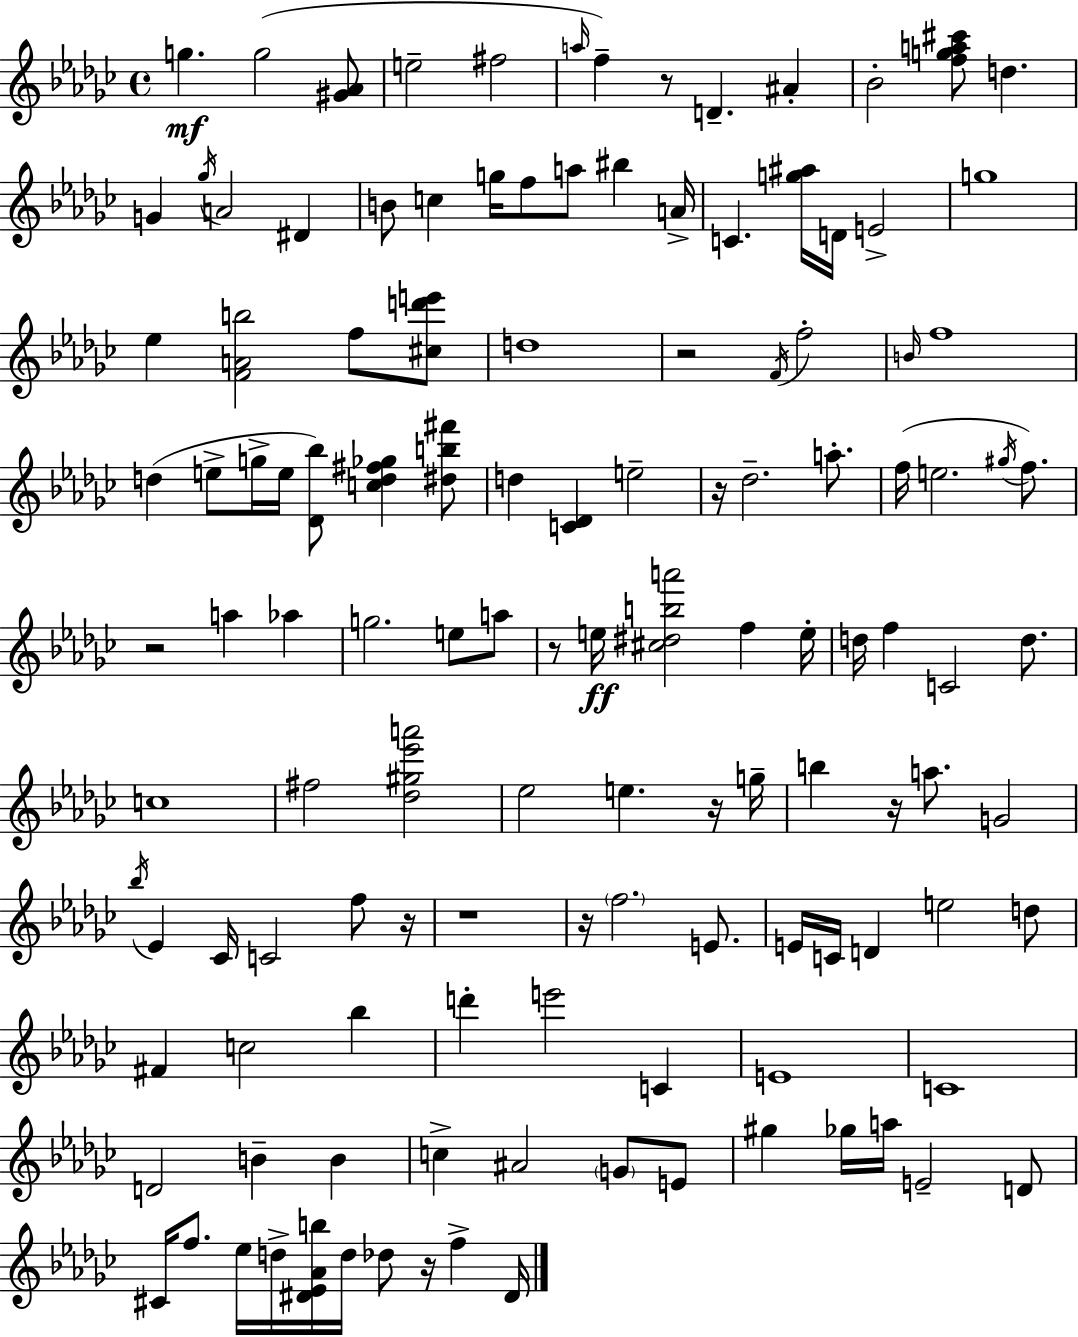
{
  \clef treble
  \time 4/4
  \defaultTimeSignature
  \key ees \minor
  g''4.\mf g''2( <gis' aes'>8 | e''2-- fis''2 | \grace { a''16 } f''4--) r8 d'4.-- ais'4-. | bes'2-. <f'' g'' a'' cis'''>8 d''4. | \break g'4 \acciaccatura { ges''16 } a'2 dis'4 | b'8 c''4 g''16 f''8 a''8 bis''4 a'16-> | c'4. <g'' ais''>16 d'16 e'2-> | g''1 | \break ees''4 <f' a' b''>2 f''8 <cis'' d''' e'''>8 | d''1 | r2 \acciaccatura { f'16 } f''2-. | \grace { b'16 } f''1 | \break d''4( e''8-> g''16-> e''16 <des' bes''>8) <c'' d'' fis'' ges''>4 <dis'' b'' fis'''>8 | d''4 <c' des'>4 e''2-- | r16 des''2.-- a''8.-. | f''16( e''2. \acciaccatura { gis''16 }) f''8. | \break r2 a''4 aes''4 | g''2. e''8 a''8 | r8 e''16\ff <cis'' dis'' b'' a'''>2 f''4 e''16-. | d''16 f''4 c'2 d''8. | \break c''1 | fis''2 <des'' gis'' ees''' a'''>2 | ees''2 e''4. r16 g''16-- | b''4 r16 a''8. g'2 | \break \acciaccatura { bes''16 } ees'4 ces'16 c'2 f''8 r16 | r1 | r16 \parenthesize f''2. e'8. | e'16 c'16 d'4 e''2 d''8 | \break fis'4 c''2 bes''4 | d'''4-. e'''2 c'4 | e'1 | c'1 | \break d'2 b'4-- b'4 | c''4-> ais'2 \parenthesize g'8 e'8 | gis''4 ges''16 a''16 e'2-- d'8 | cis'16 f''8. ees''16 d''16-> <dis' ees' aes' b''>16 d''16 des''8 r16 f''4-> dis'16 | \break \bar "|."
}